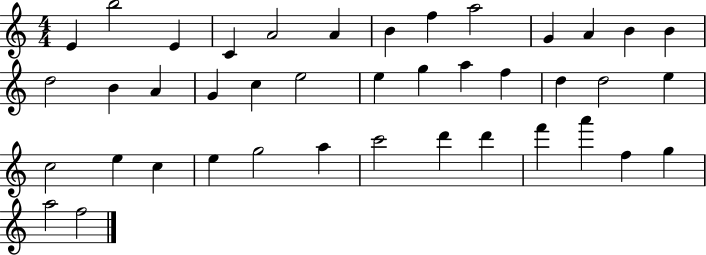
E4/q B5/h E4/q C4/q A4/h A4/q B4/q F5/q A5/h G4/q A4/q B4/q B4/q D5/h B4/q A4/q G4/q C5/q E5/h E5/q G5/q A5/q F5/q D5/q D5/h E5/q C5/h E5/q C5/q E5/q G5/h A5/q C6/h D6/q D6/q F6/q A6/q F5/q G5/q A5/h F5/h